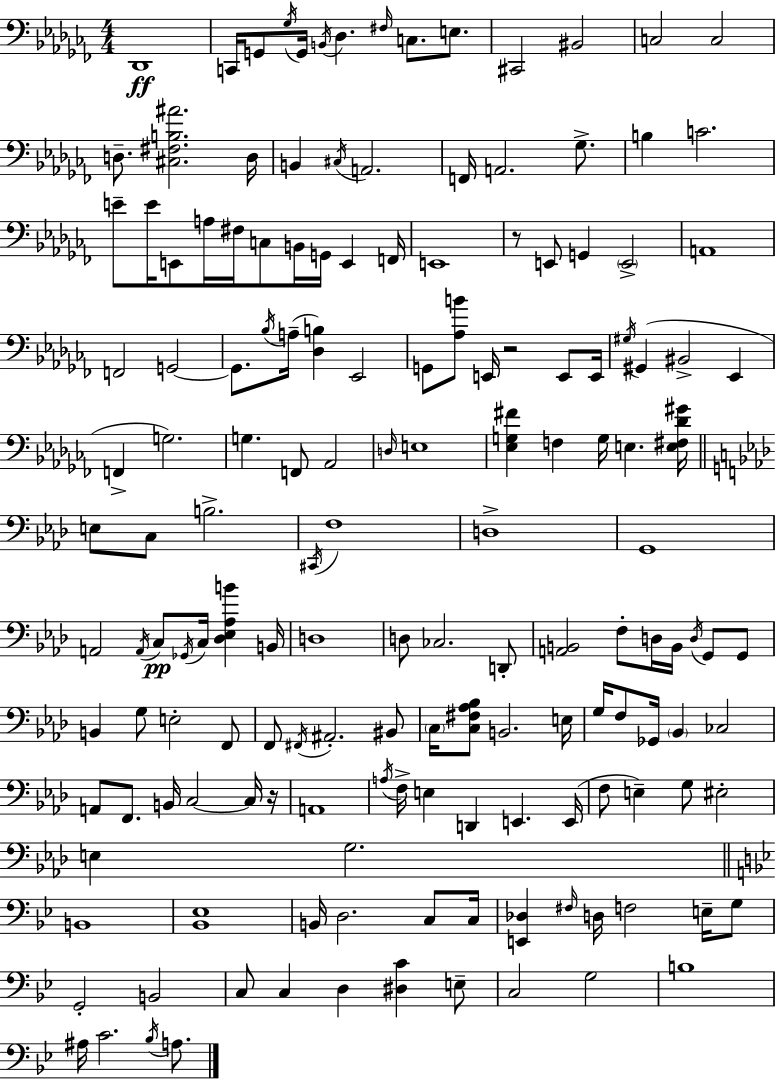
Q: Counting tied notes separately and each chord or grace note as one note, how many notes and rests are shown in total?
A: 157